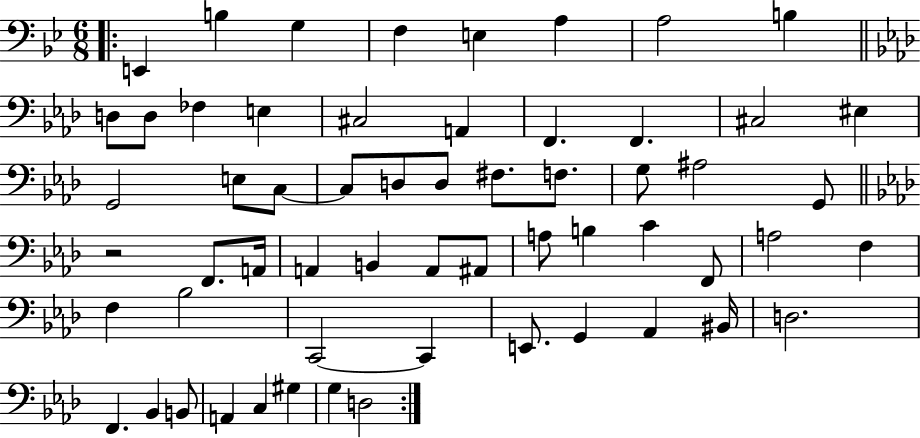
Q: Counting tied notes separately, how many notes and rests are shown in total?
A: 59